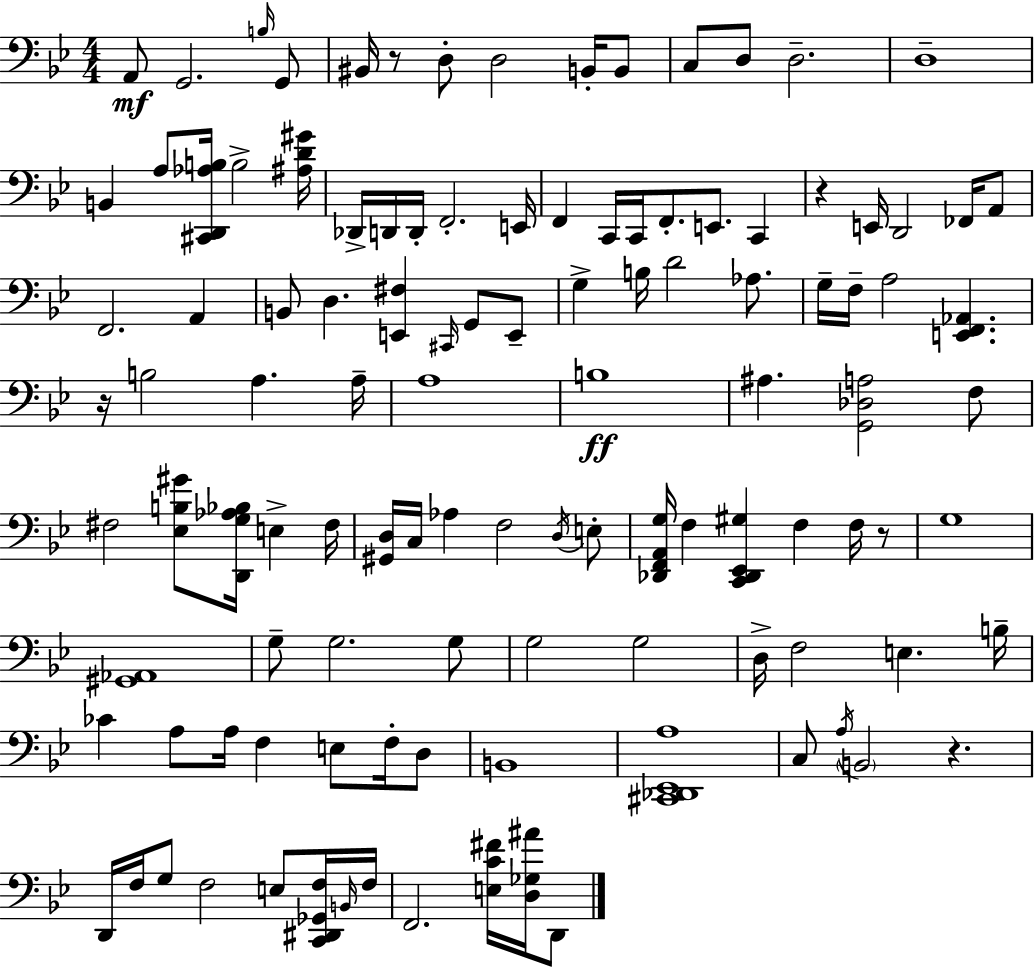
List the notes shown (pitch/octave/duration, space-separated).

A2/e G2/h. {B3/s} G2/e B#2/s R/e D3/e D3/h B2/s B2/e C3/e D3/e D3/h. D3/w B2/q A3/e [C#2,D2,Ab3,B3]/s B3/h [A#3,D4,G#4]/s Db2/s D2/s D2/s F2/h. E2/s F2/q C2/s C2/s F2/e. E2/e. C2/q R/q E2/s D2/h Fb2/s A2/e F2/h. A2/q B2/e D3/q. [E2,F#3]/q {C#2/s} G2/e E2/e G3/q B3/s D4/h Ab3/e. G3/s F3/s A3/h [E2,F2,Ab2]/q. R/s B3/h A3/q. A3/s A3/w B3/w A#3/q. [G2,Db3,A3]/h F3/e F#3/h [Eb3,B3,G#4]/e [D2,G3,Ab3,Bb3]/s E3/q F#3/s [G#2,D3]/s C3/s Ab3/q F3/h {D3/s} E3/e [Db2,F2,A2,G3]/s F3/q [C2,Db2,Eb2,G#3]/q F3/q F3/s R/e G3/w [G#2,Ab2]/w G3/e G3/h. G3/e G3/h G3/h D3/s F3/h E3/q. B3/s Cb4/q A3/e A3/s F3/q E3/e F3/s D3/e B2/w [C#2,Db2,Eb2,A3]/w C3/e {A3/s} B2/h R/q. D2/s F3/s G3/e F3/h E3/e [C2,D#2,Gb2,F3]/s {B2/s} F3/s F2/h. [E3,C4,F#4]/s [D3,Gb3,A#4]/s D2/e